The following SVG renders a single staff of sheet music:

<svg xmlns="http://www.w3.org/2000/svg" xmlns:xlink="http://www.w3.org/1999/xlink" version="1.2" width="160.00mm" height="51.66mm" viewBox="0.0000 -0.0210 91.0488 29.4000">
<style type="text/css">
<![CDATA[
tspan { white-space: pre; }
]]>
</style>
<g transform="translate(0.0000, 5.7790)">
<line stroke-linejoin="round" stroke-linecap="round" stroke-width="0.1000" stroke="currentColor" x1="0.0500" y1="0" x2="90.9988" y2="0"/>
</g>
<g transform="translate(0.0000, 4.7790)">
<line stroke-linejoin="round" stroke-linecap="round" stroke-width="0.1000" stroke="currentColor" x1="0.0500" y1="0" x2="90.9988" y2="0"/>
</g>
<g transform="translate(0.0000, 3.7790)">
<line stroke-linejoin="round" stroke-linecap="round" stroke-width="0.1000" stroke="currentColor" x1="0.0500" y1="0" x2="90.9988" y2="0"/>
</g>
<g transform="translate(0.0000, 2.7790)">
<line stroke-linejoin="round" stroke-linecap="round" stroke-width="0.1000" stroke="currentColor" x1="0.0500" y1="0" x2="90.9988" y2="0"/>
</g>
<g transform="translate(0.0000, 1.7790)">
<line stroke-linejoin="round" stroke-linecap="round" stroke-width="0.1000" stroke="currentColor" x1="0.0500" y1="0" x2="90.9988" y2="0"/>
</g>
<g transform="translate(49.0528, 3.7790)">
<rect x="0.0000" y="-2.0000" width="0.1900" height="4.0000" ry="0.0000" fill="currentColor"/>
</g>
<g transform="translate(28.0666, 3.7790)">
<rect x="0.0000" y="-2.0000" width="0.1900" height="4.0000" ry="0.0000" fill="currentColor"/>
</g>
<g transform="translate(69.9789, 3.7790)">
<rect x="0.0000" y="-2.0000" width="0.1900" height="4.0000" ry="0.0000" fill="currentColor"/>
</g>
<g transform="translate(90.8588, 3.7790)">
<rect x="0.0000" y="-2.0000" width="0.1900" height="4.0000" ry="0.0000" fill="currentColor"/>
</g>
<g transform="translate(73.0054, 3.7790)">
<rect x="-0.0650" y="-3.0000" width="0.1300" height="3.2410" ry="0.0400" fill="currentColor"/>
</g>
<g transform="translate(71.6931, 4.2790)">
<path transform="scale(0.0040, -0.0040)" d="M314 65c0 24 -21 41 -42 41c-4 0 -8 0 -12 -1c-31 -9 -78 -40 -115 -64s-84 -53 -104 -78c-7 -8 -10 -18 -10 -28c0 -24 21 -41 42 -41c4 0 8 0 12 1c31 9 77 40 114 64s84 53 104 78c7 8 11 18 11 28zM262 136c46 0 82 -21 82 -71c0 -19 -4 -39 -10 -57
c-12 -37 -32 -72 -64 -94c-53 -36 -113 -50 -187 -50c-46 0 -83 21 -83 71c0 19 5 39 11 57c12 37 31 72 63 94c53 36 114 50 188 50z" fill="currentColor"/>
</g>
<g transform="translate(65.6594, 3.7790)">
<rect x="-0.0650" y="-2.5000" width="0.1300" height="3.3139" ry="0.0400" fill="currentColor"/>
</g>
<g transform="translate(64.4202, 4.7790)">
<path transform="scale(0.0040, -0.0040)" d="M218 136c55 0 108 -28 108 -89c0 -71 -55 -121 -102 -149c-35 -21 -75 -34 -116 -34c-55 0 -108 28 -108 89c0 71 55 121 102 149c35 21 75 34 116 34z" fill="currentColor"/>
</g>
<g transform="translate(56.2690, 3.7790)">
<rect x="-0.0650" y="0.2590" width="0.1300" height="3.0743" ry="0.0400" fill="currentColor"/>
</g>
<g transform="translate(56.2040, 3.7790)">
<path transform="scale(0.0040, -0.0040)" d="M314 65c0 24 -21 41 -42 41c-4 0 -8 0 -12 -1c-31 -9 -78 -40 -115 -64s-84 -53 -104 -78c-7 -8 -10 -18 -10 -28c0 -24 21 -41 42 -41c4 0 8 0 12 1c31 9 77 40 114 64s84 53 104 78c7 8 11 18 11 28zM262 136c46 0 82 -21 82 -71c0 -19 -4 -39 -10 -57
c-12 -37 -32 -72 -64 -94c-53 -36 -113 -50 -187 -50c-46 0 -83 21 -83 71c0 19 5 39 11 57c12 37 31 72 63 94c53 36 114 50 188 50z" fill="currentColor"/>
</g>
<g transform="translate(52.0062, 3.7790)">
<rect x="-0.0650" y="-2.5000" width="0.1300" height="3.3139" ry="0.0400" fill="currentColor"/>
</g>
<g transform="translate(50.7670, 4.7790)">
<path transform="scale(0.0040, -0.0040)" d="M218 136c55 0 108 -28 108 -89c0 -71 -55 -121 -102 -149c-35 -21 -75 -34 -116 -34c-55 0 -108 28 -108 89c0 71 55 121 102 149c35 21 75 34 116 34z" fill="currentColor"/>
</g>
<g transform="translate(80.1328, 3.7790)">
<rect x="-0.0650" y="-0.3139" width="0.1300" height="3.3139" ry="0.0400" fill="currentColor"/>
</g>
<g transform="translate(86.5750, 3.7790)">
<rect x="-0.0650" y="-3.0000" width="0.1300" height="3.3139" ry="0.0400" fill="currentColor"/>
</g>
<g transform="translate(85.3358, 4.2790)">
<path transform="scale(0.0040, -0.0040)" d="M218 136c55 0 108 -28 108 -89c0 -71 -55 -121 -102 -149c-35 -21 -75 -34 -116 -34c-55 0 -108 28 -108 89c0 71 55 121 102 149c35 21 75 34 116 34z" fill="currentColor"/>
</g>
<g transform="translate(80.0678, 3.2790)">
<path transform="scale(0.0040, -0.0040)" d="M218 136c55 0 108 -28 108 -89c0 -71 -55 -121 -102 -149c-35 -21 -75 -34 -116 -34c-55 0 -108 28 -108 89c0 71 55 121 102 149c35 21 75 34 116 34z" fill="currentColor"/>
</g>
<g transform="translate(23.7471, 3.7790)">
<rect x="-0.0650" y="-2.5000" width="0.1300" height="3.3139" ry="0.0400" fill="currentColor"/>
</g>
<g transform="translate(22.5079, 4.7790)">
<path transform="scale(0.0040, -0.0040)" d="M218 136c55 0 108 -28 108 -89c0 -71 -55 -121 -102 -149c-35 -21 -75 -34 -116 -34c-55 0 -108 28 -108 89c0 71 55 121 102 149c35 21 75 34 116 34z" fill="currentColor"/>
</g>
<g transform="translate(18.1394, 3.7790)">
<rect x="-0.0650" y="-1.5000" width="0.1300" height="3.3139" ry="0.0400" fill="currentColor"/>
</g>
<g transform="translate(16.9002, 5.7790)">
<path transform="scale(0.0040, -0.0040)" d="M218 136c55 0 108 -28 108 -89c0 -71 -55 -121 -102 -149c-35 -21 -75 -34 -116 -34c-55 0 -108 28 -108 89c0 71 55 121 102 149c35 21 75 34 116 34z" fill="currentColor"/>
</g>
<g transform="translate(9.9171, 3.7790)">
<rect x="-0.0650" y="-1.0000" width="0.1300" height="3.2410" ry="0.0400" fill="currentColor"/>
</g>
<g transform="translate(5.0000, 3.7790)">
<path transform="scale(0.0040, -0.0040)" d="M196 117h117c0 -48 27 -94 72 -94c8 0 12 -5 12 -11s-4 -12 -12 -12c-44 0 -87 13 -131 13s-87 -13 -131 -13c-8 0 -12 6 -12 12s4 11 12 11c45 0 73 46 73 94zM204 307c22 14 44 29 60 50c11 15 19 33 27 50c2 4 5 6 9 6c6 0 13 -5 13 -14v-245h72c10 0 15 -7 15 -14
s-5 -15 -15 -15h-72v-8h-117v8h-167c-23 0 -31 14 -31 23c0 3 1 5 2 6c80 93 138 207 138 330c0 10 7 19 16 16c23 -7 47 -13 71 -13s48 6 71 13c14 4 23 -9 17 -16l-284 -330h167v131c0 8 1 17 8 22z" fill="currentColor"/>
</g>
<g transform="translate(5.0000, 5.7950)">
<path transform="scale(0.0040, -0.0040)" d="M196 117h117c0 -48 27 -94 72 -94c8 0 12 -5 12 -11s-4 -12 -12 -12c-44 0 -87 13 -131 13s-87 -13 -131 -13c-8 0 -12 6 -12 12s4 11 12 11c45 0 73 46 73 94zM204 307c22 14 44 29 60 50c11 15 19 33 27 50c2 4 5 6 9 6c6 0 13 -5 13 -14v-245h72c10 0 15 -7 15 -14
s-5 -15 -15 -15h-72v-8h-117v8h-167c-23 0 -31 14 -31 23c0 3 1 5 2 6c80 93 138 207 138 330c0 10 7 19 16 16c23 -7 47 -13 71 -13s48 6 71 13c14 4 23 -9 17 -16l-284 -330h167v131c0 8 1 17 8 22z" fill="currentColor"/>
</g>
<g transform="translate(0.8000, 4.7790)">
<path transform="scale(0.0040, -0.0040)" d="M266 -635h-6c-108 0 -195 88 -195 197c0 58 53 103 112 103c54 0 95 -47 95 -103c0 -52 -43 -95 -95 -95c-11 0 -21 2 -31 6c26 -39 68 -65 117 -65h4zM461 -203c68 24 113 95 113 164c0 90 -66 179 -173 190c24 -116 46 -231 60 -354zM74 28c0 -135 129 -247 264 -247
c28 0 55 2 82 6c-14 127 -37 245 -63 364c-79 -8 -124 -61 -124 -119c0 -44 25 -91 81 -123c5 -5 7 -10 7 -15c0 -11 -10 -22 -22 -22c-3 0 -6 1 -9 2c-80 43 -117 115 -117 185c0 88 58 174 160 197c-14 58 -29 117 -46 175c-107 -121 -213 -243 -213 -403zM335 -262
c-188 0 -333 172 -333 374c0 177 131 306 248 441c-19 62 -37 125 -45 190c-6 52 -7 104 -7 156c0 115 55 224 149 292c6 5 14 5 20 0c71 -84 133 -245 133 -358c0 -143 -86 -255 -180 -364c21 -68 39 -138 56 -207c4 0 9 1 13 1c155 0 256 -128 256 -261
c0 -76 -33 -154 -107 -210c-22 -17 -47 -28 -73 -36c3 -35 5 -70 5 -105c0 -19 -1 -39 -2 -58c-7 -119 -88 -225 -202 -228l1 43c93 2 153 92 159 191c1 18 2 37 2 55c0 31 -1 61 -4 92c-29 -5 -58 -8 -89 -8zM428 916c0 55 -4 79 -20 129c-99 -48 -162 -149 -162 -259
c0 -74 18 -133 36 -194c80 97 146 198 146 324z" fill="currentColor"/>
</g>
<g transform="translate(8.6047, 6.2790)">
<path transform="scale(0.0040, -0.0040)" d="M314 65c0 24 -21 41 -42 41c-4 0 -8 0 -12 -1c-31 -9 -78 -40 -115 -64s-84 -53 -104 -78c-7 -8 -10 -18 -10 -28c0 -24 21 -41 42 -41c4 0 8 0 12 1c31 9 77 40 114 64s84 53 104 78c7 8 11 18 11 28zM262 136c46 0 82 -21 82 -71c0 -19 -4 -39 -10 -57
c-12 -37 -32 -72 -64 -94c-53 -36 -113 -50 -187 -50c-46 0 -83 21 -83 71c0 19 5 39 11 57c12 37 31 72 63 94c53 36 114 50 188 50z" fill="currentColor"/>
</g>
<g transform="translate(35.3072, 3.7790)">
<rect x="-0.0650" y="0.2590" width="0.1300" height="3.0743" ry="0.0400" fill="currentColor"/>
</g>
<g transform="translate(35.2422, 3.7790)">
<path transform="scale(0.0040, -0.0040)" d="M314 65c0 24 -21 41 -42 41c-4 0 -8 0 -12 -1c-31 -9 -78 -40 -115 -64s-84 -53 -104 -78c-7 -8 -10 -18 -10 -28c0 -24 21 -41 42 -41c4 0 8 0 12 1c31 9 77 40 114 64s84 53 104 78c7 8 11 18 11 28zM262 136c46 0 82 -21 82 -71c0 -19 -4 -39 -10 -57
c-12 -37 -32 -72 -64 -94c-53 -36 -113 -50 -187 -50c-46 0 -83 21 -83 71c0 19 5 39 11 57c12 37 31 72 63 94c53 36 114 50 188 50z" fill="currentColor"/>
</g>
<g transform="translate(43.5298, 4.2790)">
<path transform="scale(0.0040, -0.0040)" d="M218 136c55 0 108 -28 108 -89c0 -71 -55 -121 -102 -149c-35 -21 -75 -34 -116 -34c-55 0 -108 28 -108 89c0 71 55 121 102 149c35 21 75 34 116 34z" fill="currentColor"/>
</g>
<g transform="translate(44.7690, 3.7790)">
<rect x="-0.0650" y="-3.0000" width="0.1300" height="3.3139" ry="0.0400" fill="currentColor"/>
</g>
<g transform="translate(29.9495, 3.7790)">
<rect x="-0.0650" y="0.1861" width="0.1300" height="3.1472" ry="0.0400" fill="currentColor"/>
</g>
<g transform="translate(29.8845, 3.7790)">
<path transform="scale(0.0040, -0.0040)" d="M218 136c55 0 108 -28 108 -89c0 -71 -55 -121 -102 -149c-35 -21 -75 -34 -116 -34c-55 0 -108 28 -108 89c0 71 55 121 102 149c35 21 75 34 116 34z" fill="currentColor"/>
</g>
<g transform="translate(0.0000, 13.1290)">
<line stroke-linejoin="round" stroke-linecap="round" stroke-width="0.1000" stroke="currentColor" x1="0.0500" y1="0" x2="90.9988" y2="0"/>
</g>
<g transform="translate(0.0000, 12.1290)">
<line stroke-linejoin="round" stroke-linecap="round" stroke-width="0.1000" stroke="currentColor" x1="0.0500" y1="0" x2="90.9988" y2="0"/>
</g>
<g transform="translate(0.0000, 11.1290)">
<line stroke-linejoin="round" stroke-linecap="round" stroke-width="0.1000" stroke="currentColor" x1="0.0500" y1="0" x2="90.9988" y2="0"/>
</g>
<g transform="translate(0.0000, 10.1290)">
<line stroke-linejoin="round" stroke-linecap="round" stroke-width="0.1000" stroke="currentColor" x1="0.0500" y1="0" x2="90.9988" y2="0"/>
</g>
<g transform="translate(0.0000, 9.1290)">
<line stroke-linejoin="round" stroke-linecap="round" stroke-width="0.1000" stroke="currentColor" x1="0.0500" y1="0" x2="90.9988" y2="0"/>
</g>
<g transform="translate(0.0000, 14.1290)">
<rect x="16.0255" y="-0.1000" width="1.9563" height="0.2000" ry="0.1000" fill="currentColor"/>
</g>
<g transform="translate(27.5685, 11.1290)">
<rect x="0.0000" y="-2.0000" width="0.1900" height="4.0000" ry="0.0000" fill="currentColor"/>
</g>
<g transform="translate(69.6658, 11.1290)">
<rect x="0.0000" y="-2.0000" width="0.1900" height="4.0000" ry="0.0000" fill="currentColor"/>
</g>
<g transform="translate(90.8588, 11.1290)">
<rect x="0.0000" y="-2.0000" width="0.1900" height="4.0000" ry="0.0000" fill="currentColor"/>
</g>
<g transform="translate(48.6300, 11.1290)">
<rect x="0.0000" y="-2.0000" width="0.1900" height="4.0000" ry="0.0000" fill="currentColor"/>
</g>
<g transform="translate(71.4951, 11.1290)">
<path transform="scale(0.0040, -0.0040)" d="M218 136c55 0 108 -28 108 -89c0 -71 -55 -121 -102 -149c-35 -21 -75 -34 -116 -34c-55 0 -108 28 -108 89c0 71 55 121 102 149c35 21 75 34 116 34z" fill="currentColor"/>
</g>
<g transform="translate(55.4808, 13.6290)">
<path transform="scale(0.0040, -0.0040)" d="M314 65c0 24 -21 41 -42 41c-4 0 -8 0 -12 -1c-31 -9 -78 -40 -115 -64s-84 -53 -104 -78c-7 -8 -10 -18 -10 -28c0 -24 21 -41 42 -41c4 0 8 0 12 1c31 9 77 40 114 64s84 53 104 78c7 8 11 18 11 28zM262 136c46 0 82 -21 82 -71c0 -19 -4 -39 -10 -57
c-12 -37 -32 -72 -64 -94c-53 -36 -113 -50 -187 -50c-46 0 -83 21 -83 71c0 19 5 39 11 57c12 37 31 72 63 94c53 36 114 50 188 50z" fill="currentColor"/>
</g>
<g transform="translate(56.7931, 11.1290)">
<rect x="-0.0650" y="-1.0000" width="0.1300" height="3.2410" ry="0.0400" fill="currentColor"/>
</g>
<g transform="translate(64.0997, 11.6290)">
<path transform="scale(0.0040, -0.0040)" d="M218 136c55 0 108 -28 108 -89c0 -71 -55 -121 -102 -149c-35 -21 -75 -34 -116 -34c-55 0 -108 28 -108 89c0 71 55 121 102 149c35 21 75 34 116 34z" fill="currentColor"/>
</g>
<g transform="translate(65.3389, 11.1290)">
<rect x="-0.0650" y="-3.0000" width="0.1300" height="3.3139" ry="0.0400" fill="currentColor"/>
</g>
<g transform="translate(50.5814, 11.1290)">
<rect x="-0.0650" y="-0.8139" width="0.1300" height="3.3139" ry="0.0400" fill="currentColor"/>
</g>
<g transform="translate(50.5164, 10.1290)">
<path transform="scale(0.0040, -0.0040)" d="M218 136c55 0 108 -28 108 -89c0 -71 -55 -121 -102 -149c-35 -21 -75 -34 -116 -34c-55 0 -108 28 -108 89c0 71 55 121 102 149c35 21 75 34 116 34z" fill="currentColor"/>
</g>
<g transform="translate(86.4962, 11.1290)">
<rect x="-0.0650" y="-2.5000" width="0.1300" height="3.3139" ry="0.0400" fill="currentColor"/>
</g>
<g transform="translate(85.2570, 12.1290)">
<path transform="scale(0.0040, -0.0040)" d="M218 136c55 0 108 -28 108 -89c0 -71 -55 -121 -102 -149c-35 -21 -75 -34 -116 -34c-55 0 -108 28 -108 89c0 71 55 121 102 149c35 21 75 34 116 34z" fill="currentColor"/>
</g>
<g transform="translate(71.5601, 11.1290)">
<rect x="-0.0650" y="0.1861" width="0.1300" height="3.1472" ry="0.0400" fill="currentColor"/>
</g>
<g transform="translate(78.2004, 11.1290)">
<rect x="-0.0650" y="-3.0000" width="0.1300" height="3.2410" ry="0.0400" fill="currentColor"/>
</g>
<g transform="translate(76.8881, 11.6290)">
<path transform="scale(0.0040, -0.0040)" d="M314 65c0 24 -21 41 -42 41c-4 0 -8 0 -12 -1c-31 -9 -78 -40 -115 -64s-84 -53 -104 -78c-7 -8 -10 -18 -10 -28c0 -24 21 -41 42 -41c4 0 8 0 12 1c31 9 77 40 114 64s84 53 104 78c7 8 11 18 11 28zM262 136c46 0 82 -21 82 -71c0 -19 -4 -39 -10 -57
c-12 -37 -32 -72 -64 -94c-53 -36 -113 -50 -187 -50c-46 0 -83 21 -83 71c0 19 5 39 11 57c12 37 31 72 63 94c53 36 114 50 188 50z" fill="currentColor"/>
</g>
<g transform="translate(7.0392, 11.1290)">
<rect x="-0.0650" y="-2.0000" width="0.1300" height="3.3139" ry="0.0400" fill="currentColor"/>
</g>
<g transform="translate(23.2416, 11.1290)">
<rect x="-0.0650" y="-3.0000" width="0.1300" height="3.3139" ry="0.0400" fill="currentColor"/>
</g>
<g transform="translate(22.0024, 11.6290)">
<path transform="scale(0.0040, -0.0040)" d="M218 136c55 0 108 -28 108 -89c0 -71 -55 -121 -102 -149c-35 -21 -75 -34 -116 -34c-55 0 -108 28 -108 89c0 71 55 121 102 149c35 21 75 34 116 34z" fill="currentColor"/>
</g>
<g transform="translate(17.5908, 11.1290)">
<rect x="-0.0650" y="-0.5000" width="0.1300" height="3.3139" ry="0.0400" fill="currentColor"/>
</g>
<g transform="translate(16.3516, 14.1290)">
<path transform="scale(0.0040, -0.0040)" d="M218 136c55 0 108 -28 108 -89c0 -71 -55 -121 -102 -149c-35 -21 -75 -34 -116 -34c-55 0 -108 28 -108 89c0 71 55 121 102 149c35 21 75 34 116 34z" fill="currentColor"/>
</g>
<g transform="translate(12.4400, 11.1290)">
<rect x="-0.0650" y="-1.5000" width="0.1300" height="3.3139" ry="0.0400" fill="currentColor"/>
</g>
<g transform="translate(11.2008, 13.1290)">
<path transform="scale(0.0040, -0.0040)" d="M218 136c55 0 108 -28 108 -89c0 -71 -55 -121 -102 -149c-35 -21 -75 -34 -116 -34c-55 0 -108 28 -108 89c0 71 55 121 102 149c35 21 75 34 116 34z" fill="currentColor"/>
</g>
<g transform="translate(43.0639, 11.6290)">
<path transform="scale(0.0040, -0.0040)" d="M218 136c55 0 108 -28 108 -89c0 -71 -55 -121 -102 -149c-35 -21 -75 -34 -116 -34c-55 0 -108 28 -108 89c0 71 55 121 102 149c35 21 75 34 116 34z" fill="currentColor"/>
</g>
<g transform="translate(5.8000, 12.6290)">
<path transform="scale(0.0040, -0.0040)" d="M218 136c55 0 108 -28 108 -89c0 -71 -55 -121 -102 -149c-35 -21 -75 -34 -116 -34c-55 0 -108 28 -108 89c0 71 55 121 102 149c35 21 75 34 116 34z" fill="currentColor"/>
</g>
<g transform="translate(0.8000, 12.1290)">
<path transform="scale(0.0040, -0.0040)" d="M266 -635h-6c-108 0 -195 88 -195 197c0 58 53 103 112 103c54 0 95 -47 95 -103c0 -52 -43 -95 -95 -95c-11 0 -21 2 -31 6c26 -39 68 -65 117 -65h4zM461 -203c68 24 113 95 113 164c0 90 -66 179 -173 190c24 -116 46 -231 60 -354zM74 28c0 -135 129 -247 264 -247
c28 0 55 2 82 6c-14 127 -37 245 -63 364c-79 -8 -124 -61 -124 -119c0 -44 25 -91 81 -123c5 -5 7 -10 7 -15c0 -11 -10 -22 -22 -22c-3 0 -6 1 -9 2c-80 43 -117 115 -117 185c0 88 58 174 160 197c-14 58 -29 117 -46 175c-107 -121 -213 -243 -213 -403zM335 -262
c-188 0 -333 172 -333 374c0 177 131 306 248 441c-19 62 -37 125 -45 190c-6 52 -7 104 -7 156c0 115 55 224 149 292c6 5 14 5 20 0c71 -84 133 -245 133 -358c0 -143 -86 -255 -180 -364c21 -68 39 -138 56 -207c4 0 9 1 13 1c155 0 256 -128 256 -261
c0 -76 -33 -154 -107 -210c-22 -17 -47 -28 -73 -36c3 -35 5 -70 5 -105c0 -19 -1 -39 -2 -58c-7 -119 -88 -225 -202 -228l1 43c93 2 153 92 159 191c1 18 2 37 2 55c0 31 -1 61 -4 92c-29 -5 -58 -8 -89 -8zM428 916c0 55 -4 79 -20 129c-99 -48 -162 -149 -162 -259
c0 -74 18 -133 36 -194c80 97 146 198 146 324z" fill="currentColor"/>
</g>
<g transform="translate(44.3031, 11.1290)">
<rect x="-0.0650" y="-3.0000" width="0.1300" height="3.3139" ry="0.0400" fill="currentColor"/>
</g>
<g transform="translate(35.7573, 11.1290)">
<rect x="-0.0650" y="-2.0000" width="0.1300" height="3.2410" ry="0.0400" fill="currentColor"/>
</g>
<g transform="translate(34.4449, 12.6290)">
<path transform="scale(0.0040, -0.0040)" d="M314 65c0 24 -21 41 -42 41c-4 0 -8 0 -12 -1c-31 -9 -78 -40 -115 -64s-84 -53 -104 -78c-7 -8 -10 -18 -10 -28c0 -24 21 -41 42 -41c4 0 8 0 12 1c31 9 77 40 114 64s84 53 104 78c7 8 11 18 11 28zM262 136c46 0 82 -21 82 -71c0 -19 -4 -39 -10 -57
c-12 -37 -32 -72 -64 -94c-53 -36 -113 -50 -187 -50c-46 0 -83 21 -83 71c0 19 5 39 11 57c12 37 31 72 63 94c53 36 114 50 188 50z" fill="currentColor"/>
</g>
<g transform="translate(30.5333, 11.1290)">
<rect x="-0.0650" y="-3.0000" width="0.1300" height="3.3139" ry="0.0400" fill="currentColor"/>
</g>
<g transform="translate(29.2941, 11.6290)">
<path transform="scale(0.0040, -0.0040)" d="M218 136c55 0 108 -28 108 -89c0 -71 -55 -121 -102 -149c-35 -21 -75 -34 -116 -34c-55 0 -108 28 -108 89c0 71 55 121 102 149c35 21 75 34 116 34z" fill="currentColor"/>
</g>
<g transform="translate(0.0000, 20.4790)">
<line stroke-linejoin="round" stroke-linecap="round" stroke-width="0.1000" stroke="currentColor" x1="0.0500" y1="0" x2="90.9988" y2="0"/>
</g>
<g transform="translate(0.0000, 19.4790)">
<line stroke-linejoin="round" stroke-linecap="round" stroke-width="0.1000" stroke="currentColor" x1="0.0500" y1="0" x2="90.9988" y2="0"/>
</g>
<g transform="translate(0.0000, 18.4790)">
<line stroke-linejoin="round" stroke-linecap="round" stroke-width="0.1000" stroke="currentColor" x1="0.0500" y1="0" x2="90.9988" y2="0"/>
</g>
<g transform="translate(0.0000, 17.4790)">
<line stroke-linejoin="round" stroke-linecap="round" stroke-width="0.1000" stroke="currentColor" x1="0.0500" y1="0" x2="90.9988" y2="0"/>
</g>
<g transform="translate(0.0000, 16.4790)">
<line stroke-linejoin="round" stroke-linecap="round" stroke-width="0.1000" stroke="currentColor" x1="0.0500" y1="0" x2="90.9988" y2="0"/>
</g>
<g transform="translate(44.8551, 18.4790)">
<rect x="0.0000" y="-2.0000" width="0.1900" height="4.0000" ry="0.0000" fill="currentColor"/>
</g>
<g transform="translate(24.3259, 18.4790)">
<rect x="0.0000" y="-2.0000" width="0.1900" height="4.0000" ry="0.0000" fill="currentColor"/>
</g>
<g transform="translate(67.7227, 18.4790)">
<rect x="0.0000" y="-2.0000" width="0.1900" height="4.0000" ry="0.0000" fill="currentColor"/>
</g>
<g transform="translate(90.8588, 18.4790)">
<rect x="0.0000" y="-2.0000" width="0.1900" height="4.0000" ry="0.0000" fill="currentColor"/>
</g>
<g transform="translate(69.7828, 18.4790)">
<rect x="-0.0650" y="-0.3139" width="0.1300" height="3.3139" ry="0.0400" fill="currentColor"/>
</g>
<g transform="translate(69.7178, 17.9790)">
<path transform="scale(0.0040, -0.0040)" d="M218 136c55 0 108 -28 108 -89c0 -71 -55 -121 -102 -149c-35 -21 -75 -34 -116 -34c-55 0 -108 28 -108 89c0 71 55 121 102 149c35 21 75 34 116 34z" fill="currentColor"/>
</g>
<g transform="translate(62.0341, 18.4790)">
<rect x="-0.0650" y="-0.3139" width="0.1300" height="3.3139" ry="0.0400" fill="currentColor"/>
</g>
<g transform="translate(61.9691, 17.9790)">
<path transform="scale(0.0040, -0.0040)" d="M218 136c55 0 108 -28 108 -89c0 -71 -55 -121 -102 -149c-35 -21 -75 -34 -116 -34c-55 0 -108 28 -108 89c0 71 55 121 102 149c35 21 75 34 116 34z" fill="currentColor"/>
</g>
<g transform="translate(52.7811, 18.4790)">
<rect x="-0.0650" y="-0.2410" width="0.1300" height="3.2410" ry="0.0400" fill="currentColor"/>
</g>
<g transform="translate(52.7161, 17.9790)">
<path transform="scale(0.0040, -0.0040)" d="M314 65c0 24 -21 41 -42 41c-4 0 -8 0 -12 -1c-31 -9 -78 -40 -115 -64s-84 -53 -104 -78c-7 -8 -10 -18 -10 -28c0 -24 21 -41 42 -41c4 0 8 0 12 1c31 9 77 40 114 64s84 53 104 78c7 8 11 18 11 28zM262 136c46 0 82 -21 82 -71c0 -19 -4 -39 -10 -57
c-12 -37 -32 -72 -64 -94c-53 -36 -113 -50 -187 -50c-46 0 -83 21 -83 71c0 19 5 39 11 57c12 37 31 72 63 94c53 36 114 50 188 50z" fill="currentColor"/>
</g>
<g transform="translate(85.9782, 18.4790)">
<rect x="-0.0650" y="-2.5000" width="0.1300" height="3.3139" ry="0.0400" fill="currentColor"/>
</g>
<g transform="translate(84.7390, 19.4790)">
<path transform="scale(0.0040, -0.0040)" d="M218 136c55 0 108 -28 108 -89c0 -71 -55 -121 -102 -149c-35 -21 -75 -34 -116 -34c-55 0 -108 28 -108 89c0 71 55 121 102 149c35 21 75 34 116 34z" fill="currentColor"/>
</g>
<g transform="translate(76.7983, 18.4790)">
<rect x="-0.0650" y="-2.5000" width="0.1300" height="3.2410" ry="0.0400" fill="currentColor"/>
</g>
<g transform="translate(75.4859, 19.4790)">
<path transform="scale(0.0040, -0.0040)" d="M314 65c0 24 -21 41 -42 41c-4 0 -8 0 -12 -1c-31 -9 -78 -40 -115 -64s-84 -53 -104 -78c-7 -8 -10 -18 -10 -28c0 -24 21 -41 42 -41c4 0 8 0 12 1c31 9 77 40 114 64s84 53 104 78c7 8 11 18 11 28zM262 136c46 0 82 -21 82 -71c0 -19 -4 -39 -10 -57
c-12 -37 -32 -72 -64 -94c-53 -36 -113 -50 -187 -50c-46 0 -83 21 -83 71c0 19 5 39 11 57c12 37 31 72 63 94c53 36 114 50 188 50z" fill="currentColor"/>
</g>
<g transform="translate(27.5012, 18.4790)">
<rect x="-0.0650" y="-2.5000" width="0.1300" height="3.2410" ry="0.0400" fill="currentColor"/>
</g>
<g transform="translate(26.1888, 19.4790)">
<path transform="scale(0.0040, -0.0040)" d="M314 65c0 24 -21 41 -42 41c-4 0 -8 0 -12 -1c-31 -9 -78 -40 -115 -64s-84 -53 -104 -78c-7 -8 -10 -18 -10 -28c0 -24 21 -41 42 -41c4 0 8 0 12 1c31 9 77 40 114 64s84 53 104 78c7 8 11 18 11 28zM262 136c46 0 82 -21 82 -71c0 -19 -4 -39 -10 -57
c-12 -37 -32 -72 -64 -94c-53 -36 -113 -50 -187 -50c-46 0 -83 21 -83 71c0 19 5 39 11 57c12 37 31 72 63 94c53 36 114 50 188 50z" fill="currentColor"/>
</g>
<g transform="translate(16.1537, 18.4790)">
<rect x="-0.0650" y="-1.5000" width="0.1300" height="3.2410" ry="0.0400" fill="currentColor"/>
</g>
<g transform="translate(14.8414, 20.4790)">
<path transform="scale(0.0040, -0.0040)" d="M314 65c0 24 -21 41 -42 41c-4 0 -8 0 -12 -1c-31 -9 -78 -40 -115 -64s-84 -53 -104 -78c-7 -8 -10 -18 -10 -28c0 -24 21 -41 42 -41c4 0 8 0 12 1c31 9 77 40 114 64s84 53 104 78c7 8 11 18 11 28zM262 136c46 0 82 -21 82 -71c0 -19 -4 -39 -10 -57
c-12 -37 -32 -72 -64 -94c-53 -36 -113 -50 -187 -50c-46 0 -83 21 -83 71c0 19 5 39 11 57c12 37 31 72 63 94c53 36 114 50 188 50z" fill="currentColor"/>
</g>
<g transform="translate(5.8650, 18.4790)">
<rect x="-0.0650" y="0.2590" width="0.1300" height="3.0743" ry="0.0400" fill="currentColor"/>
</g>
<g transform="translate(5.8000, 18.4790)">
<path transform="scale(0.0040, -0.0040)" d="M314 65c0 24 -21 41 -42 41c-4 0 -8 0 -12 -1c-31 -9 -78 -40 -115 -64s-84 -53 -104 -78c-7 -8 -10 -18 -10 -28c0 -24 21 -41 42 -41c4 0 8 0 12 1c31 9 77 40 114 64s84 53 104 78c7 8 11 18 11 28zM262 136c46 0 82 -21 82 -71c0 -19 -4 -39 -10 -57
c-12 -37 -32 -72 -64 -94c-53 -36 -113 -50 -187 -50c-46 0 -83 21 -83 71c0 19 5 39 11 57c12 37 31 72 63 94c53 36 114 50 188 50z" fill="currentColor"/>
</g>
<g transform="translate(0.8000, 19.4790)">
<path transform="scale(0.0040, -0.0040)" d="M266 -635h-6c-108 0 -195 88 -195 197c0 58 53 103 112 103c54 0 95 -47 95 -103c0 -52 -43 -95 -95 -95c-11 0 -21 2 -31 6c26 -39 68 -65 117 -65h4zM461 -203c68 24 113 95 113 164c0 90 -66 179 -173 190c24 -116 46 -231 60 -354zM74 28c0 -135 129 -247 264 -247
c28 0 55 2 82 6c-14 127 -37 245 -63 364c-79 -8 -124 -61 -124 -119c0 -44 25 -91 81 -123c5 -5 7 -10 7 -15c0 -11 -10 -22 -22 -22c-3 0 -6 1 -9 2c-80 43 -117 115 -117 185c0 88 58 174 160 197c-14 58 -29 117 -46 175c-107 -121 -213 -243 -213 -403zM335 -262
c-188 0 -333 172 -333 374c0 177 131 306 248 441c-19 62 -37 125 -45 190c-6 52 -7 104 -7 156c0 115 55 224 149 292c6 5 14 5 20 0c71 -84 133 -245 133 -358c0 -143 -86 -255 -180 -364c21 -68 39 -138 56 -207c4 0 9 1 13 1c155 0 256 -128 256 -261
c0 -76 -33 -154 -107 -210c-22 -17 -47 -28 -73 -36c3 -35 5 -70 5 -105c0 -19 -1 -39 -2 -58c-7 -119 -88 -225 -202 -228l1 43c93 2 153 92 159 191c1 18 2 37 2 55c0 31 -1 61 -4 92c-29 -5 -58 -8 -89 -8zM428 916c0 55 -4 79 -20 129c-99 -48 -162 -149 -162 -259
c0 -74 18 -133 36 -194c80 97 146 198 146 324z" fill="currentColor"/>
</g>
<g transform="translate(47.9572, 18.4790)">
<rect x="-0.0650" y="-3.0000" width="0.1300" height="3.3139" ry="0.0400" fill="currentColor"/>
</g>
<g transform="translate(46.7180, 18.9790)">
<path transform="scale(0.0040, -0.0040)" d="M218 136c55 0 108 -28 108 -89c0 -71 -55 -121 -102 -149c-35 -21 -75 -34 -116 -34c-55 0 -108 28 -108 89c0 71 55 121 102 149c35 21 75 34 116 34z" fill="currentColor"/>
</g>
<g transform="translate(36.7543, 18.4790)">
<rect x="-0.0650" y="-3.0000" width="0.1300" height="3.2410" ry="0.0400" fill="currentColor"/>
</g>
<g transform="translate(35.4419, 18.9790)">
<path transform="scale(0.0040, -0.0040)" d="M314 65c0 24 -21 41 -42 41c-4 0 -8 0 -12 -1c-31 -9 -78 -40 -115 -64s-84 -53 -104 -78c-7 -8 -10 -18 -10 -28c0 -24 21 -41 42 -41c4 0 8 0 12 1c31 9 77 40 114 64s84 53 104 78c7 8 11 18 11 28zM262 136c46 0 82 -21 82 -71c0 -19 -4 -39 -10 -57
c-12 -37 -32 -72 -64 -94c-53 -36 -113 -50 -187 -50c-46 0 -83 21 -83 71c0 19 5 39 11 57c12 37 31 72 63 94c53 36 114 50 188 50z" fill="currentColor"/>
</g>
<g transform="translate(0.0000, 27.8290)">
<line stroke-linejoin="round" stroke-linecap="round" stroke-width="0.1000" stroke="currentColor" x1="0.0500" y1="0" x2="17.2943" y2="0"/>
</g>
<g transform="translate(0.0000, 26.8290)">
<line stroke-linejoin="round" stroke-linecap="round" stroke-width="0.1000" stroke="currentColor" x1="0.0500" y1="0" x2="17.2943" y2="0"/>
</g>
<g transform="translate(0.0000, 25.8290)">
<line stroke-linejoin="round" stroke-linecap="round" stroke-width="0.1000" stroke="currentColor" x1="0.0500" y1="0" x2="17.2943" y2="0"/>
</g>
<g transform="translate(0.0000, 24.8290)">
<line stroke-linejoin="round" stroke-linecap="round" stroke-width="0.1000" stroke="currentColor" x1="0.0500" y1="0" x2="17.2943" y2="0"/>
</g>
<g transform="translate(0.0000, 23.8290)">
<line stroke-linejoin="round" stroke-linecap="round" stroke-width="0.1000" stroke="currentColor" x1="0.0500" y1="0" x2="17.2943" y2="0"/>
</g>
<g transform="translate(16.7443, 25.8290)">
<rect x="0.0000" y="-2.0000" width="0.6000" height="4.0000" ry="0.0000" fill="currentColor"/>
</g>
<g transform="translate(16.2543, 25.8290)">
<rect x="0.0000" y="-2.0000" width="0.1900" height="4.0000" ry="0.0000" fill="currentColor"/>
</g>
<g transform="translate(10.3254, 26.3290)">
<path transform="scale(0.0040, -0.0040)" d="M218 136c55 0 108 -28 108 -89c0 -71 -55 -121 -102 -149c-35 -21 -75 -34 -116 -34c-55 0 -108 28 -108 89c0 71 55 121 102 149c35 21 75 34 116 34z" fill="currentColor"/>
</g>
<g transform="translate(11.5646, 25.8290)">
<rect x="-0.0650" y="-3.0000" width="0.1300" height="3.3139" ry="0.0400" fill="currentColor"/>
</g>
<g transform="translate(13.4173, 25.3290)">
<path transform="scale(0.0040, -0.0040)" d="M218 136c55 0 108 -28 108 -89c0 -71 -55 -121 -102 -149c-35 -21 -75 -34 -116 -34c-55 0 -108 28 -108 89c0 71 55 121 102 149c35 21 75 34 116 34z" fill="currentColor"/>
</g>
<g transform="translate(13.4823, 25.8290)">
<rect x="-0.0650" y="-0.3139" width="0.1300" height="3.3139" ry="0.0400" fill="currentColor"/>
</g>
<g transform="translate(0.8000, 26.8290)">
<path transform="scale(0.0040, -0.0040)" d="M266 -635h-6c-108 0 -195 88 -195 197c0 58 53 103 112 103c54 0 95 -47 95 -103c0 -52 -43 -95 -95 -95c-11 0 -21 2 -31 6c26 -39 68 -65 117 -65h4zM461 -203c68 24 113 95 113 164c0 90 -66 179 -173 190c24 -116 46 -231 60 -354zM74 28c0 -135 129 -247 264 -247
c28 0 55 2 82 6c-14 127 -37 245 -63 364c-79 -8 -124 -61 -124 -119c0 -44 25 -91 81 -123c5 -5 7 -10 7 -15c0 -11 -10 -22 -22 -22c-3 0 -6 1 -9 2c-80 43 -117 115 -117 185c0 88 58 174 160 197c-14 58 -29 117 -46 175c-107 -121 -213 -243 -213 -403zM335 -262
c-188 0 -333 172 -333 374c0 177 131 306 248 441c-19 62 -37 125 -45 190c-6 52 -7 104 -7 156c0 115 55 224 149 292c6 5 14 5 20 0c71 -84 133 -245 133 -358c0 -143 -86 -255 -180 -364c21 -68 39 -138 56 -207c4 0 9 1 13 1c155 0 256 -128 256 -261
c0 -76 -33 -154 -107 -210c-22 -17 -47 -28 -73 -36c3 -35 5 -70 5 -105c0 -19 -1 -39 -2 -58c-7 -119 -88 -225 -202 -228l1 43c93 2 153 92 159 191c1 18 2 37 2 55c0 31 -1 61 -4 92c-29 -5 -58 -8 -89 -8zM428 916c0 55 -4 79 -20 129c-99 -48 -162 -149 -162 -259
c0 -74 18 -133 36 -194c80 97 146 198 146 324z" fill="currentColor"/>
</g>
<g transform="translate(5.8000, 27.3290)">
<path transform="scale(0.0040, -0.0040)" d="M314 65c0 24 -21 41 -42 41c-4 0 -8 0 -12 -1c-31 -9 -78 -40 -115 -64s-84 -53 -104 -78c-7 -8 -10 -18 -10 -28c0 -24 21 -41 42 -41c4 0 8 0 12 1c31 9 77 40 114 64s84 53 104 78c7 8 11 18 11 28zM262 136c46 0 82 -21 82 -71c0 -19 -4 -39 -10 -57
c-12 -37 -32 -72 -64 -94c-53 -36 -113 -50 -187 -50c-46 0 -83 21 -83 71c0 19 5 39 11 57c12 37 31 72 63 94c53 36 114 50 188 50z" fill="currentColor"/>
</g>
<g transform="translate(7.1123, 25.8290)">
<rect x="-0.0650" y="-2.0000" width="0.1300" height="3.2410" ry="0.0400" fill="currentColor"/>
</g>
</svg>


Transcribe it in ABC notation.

X:1
T:
M:4/4
L:1/8
K:C
D4 E2 G2 | B2 B4 A2 | G2 B4 G2 | A4 c2 A2 |
F2 E2 C2 A2 | A2 F4 A2 | d2 D4 A2 | B2 A4 G2 |
B4 E4 | G4 A4 | A2 c4 c2 | c2 G4 G2 |
F4 A2 c2 |]